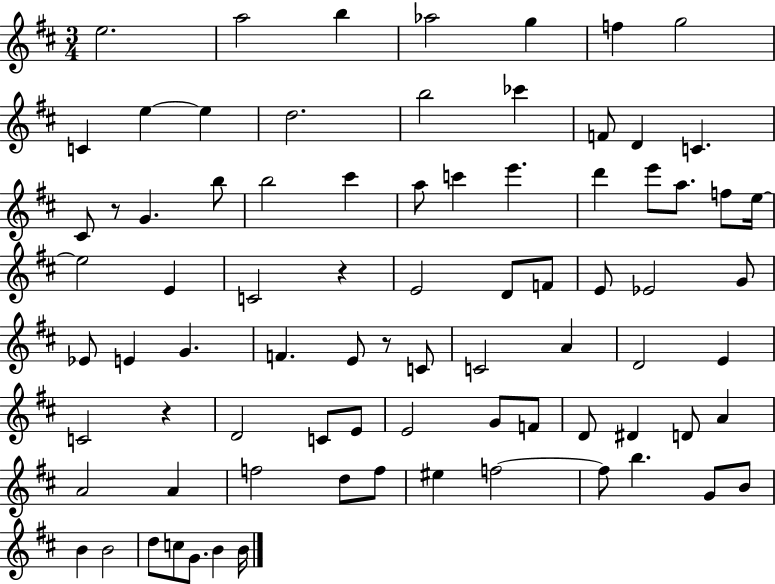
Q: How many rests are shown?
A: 4